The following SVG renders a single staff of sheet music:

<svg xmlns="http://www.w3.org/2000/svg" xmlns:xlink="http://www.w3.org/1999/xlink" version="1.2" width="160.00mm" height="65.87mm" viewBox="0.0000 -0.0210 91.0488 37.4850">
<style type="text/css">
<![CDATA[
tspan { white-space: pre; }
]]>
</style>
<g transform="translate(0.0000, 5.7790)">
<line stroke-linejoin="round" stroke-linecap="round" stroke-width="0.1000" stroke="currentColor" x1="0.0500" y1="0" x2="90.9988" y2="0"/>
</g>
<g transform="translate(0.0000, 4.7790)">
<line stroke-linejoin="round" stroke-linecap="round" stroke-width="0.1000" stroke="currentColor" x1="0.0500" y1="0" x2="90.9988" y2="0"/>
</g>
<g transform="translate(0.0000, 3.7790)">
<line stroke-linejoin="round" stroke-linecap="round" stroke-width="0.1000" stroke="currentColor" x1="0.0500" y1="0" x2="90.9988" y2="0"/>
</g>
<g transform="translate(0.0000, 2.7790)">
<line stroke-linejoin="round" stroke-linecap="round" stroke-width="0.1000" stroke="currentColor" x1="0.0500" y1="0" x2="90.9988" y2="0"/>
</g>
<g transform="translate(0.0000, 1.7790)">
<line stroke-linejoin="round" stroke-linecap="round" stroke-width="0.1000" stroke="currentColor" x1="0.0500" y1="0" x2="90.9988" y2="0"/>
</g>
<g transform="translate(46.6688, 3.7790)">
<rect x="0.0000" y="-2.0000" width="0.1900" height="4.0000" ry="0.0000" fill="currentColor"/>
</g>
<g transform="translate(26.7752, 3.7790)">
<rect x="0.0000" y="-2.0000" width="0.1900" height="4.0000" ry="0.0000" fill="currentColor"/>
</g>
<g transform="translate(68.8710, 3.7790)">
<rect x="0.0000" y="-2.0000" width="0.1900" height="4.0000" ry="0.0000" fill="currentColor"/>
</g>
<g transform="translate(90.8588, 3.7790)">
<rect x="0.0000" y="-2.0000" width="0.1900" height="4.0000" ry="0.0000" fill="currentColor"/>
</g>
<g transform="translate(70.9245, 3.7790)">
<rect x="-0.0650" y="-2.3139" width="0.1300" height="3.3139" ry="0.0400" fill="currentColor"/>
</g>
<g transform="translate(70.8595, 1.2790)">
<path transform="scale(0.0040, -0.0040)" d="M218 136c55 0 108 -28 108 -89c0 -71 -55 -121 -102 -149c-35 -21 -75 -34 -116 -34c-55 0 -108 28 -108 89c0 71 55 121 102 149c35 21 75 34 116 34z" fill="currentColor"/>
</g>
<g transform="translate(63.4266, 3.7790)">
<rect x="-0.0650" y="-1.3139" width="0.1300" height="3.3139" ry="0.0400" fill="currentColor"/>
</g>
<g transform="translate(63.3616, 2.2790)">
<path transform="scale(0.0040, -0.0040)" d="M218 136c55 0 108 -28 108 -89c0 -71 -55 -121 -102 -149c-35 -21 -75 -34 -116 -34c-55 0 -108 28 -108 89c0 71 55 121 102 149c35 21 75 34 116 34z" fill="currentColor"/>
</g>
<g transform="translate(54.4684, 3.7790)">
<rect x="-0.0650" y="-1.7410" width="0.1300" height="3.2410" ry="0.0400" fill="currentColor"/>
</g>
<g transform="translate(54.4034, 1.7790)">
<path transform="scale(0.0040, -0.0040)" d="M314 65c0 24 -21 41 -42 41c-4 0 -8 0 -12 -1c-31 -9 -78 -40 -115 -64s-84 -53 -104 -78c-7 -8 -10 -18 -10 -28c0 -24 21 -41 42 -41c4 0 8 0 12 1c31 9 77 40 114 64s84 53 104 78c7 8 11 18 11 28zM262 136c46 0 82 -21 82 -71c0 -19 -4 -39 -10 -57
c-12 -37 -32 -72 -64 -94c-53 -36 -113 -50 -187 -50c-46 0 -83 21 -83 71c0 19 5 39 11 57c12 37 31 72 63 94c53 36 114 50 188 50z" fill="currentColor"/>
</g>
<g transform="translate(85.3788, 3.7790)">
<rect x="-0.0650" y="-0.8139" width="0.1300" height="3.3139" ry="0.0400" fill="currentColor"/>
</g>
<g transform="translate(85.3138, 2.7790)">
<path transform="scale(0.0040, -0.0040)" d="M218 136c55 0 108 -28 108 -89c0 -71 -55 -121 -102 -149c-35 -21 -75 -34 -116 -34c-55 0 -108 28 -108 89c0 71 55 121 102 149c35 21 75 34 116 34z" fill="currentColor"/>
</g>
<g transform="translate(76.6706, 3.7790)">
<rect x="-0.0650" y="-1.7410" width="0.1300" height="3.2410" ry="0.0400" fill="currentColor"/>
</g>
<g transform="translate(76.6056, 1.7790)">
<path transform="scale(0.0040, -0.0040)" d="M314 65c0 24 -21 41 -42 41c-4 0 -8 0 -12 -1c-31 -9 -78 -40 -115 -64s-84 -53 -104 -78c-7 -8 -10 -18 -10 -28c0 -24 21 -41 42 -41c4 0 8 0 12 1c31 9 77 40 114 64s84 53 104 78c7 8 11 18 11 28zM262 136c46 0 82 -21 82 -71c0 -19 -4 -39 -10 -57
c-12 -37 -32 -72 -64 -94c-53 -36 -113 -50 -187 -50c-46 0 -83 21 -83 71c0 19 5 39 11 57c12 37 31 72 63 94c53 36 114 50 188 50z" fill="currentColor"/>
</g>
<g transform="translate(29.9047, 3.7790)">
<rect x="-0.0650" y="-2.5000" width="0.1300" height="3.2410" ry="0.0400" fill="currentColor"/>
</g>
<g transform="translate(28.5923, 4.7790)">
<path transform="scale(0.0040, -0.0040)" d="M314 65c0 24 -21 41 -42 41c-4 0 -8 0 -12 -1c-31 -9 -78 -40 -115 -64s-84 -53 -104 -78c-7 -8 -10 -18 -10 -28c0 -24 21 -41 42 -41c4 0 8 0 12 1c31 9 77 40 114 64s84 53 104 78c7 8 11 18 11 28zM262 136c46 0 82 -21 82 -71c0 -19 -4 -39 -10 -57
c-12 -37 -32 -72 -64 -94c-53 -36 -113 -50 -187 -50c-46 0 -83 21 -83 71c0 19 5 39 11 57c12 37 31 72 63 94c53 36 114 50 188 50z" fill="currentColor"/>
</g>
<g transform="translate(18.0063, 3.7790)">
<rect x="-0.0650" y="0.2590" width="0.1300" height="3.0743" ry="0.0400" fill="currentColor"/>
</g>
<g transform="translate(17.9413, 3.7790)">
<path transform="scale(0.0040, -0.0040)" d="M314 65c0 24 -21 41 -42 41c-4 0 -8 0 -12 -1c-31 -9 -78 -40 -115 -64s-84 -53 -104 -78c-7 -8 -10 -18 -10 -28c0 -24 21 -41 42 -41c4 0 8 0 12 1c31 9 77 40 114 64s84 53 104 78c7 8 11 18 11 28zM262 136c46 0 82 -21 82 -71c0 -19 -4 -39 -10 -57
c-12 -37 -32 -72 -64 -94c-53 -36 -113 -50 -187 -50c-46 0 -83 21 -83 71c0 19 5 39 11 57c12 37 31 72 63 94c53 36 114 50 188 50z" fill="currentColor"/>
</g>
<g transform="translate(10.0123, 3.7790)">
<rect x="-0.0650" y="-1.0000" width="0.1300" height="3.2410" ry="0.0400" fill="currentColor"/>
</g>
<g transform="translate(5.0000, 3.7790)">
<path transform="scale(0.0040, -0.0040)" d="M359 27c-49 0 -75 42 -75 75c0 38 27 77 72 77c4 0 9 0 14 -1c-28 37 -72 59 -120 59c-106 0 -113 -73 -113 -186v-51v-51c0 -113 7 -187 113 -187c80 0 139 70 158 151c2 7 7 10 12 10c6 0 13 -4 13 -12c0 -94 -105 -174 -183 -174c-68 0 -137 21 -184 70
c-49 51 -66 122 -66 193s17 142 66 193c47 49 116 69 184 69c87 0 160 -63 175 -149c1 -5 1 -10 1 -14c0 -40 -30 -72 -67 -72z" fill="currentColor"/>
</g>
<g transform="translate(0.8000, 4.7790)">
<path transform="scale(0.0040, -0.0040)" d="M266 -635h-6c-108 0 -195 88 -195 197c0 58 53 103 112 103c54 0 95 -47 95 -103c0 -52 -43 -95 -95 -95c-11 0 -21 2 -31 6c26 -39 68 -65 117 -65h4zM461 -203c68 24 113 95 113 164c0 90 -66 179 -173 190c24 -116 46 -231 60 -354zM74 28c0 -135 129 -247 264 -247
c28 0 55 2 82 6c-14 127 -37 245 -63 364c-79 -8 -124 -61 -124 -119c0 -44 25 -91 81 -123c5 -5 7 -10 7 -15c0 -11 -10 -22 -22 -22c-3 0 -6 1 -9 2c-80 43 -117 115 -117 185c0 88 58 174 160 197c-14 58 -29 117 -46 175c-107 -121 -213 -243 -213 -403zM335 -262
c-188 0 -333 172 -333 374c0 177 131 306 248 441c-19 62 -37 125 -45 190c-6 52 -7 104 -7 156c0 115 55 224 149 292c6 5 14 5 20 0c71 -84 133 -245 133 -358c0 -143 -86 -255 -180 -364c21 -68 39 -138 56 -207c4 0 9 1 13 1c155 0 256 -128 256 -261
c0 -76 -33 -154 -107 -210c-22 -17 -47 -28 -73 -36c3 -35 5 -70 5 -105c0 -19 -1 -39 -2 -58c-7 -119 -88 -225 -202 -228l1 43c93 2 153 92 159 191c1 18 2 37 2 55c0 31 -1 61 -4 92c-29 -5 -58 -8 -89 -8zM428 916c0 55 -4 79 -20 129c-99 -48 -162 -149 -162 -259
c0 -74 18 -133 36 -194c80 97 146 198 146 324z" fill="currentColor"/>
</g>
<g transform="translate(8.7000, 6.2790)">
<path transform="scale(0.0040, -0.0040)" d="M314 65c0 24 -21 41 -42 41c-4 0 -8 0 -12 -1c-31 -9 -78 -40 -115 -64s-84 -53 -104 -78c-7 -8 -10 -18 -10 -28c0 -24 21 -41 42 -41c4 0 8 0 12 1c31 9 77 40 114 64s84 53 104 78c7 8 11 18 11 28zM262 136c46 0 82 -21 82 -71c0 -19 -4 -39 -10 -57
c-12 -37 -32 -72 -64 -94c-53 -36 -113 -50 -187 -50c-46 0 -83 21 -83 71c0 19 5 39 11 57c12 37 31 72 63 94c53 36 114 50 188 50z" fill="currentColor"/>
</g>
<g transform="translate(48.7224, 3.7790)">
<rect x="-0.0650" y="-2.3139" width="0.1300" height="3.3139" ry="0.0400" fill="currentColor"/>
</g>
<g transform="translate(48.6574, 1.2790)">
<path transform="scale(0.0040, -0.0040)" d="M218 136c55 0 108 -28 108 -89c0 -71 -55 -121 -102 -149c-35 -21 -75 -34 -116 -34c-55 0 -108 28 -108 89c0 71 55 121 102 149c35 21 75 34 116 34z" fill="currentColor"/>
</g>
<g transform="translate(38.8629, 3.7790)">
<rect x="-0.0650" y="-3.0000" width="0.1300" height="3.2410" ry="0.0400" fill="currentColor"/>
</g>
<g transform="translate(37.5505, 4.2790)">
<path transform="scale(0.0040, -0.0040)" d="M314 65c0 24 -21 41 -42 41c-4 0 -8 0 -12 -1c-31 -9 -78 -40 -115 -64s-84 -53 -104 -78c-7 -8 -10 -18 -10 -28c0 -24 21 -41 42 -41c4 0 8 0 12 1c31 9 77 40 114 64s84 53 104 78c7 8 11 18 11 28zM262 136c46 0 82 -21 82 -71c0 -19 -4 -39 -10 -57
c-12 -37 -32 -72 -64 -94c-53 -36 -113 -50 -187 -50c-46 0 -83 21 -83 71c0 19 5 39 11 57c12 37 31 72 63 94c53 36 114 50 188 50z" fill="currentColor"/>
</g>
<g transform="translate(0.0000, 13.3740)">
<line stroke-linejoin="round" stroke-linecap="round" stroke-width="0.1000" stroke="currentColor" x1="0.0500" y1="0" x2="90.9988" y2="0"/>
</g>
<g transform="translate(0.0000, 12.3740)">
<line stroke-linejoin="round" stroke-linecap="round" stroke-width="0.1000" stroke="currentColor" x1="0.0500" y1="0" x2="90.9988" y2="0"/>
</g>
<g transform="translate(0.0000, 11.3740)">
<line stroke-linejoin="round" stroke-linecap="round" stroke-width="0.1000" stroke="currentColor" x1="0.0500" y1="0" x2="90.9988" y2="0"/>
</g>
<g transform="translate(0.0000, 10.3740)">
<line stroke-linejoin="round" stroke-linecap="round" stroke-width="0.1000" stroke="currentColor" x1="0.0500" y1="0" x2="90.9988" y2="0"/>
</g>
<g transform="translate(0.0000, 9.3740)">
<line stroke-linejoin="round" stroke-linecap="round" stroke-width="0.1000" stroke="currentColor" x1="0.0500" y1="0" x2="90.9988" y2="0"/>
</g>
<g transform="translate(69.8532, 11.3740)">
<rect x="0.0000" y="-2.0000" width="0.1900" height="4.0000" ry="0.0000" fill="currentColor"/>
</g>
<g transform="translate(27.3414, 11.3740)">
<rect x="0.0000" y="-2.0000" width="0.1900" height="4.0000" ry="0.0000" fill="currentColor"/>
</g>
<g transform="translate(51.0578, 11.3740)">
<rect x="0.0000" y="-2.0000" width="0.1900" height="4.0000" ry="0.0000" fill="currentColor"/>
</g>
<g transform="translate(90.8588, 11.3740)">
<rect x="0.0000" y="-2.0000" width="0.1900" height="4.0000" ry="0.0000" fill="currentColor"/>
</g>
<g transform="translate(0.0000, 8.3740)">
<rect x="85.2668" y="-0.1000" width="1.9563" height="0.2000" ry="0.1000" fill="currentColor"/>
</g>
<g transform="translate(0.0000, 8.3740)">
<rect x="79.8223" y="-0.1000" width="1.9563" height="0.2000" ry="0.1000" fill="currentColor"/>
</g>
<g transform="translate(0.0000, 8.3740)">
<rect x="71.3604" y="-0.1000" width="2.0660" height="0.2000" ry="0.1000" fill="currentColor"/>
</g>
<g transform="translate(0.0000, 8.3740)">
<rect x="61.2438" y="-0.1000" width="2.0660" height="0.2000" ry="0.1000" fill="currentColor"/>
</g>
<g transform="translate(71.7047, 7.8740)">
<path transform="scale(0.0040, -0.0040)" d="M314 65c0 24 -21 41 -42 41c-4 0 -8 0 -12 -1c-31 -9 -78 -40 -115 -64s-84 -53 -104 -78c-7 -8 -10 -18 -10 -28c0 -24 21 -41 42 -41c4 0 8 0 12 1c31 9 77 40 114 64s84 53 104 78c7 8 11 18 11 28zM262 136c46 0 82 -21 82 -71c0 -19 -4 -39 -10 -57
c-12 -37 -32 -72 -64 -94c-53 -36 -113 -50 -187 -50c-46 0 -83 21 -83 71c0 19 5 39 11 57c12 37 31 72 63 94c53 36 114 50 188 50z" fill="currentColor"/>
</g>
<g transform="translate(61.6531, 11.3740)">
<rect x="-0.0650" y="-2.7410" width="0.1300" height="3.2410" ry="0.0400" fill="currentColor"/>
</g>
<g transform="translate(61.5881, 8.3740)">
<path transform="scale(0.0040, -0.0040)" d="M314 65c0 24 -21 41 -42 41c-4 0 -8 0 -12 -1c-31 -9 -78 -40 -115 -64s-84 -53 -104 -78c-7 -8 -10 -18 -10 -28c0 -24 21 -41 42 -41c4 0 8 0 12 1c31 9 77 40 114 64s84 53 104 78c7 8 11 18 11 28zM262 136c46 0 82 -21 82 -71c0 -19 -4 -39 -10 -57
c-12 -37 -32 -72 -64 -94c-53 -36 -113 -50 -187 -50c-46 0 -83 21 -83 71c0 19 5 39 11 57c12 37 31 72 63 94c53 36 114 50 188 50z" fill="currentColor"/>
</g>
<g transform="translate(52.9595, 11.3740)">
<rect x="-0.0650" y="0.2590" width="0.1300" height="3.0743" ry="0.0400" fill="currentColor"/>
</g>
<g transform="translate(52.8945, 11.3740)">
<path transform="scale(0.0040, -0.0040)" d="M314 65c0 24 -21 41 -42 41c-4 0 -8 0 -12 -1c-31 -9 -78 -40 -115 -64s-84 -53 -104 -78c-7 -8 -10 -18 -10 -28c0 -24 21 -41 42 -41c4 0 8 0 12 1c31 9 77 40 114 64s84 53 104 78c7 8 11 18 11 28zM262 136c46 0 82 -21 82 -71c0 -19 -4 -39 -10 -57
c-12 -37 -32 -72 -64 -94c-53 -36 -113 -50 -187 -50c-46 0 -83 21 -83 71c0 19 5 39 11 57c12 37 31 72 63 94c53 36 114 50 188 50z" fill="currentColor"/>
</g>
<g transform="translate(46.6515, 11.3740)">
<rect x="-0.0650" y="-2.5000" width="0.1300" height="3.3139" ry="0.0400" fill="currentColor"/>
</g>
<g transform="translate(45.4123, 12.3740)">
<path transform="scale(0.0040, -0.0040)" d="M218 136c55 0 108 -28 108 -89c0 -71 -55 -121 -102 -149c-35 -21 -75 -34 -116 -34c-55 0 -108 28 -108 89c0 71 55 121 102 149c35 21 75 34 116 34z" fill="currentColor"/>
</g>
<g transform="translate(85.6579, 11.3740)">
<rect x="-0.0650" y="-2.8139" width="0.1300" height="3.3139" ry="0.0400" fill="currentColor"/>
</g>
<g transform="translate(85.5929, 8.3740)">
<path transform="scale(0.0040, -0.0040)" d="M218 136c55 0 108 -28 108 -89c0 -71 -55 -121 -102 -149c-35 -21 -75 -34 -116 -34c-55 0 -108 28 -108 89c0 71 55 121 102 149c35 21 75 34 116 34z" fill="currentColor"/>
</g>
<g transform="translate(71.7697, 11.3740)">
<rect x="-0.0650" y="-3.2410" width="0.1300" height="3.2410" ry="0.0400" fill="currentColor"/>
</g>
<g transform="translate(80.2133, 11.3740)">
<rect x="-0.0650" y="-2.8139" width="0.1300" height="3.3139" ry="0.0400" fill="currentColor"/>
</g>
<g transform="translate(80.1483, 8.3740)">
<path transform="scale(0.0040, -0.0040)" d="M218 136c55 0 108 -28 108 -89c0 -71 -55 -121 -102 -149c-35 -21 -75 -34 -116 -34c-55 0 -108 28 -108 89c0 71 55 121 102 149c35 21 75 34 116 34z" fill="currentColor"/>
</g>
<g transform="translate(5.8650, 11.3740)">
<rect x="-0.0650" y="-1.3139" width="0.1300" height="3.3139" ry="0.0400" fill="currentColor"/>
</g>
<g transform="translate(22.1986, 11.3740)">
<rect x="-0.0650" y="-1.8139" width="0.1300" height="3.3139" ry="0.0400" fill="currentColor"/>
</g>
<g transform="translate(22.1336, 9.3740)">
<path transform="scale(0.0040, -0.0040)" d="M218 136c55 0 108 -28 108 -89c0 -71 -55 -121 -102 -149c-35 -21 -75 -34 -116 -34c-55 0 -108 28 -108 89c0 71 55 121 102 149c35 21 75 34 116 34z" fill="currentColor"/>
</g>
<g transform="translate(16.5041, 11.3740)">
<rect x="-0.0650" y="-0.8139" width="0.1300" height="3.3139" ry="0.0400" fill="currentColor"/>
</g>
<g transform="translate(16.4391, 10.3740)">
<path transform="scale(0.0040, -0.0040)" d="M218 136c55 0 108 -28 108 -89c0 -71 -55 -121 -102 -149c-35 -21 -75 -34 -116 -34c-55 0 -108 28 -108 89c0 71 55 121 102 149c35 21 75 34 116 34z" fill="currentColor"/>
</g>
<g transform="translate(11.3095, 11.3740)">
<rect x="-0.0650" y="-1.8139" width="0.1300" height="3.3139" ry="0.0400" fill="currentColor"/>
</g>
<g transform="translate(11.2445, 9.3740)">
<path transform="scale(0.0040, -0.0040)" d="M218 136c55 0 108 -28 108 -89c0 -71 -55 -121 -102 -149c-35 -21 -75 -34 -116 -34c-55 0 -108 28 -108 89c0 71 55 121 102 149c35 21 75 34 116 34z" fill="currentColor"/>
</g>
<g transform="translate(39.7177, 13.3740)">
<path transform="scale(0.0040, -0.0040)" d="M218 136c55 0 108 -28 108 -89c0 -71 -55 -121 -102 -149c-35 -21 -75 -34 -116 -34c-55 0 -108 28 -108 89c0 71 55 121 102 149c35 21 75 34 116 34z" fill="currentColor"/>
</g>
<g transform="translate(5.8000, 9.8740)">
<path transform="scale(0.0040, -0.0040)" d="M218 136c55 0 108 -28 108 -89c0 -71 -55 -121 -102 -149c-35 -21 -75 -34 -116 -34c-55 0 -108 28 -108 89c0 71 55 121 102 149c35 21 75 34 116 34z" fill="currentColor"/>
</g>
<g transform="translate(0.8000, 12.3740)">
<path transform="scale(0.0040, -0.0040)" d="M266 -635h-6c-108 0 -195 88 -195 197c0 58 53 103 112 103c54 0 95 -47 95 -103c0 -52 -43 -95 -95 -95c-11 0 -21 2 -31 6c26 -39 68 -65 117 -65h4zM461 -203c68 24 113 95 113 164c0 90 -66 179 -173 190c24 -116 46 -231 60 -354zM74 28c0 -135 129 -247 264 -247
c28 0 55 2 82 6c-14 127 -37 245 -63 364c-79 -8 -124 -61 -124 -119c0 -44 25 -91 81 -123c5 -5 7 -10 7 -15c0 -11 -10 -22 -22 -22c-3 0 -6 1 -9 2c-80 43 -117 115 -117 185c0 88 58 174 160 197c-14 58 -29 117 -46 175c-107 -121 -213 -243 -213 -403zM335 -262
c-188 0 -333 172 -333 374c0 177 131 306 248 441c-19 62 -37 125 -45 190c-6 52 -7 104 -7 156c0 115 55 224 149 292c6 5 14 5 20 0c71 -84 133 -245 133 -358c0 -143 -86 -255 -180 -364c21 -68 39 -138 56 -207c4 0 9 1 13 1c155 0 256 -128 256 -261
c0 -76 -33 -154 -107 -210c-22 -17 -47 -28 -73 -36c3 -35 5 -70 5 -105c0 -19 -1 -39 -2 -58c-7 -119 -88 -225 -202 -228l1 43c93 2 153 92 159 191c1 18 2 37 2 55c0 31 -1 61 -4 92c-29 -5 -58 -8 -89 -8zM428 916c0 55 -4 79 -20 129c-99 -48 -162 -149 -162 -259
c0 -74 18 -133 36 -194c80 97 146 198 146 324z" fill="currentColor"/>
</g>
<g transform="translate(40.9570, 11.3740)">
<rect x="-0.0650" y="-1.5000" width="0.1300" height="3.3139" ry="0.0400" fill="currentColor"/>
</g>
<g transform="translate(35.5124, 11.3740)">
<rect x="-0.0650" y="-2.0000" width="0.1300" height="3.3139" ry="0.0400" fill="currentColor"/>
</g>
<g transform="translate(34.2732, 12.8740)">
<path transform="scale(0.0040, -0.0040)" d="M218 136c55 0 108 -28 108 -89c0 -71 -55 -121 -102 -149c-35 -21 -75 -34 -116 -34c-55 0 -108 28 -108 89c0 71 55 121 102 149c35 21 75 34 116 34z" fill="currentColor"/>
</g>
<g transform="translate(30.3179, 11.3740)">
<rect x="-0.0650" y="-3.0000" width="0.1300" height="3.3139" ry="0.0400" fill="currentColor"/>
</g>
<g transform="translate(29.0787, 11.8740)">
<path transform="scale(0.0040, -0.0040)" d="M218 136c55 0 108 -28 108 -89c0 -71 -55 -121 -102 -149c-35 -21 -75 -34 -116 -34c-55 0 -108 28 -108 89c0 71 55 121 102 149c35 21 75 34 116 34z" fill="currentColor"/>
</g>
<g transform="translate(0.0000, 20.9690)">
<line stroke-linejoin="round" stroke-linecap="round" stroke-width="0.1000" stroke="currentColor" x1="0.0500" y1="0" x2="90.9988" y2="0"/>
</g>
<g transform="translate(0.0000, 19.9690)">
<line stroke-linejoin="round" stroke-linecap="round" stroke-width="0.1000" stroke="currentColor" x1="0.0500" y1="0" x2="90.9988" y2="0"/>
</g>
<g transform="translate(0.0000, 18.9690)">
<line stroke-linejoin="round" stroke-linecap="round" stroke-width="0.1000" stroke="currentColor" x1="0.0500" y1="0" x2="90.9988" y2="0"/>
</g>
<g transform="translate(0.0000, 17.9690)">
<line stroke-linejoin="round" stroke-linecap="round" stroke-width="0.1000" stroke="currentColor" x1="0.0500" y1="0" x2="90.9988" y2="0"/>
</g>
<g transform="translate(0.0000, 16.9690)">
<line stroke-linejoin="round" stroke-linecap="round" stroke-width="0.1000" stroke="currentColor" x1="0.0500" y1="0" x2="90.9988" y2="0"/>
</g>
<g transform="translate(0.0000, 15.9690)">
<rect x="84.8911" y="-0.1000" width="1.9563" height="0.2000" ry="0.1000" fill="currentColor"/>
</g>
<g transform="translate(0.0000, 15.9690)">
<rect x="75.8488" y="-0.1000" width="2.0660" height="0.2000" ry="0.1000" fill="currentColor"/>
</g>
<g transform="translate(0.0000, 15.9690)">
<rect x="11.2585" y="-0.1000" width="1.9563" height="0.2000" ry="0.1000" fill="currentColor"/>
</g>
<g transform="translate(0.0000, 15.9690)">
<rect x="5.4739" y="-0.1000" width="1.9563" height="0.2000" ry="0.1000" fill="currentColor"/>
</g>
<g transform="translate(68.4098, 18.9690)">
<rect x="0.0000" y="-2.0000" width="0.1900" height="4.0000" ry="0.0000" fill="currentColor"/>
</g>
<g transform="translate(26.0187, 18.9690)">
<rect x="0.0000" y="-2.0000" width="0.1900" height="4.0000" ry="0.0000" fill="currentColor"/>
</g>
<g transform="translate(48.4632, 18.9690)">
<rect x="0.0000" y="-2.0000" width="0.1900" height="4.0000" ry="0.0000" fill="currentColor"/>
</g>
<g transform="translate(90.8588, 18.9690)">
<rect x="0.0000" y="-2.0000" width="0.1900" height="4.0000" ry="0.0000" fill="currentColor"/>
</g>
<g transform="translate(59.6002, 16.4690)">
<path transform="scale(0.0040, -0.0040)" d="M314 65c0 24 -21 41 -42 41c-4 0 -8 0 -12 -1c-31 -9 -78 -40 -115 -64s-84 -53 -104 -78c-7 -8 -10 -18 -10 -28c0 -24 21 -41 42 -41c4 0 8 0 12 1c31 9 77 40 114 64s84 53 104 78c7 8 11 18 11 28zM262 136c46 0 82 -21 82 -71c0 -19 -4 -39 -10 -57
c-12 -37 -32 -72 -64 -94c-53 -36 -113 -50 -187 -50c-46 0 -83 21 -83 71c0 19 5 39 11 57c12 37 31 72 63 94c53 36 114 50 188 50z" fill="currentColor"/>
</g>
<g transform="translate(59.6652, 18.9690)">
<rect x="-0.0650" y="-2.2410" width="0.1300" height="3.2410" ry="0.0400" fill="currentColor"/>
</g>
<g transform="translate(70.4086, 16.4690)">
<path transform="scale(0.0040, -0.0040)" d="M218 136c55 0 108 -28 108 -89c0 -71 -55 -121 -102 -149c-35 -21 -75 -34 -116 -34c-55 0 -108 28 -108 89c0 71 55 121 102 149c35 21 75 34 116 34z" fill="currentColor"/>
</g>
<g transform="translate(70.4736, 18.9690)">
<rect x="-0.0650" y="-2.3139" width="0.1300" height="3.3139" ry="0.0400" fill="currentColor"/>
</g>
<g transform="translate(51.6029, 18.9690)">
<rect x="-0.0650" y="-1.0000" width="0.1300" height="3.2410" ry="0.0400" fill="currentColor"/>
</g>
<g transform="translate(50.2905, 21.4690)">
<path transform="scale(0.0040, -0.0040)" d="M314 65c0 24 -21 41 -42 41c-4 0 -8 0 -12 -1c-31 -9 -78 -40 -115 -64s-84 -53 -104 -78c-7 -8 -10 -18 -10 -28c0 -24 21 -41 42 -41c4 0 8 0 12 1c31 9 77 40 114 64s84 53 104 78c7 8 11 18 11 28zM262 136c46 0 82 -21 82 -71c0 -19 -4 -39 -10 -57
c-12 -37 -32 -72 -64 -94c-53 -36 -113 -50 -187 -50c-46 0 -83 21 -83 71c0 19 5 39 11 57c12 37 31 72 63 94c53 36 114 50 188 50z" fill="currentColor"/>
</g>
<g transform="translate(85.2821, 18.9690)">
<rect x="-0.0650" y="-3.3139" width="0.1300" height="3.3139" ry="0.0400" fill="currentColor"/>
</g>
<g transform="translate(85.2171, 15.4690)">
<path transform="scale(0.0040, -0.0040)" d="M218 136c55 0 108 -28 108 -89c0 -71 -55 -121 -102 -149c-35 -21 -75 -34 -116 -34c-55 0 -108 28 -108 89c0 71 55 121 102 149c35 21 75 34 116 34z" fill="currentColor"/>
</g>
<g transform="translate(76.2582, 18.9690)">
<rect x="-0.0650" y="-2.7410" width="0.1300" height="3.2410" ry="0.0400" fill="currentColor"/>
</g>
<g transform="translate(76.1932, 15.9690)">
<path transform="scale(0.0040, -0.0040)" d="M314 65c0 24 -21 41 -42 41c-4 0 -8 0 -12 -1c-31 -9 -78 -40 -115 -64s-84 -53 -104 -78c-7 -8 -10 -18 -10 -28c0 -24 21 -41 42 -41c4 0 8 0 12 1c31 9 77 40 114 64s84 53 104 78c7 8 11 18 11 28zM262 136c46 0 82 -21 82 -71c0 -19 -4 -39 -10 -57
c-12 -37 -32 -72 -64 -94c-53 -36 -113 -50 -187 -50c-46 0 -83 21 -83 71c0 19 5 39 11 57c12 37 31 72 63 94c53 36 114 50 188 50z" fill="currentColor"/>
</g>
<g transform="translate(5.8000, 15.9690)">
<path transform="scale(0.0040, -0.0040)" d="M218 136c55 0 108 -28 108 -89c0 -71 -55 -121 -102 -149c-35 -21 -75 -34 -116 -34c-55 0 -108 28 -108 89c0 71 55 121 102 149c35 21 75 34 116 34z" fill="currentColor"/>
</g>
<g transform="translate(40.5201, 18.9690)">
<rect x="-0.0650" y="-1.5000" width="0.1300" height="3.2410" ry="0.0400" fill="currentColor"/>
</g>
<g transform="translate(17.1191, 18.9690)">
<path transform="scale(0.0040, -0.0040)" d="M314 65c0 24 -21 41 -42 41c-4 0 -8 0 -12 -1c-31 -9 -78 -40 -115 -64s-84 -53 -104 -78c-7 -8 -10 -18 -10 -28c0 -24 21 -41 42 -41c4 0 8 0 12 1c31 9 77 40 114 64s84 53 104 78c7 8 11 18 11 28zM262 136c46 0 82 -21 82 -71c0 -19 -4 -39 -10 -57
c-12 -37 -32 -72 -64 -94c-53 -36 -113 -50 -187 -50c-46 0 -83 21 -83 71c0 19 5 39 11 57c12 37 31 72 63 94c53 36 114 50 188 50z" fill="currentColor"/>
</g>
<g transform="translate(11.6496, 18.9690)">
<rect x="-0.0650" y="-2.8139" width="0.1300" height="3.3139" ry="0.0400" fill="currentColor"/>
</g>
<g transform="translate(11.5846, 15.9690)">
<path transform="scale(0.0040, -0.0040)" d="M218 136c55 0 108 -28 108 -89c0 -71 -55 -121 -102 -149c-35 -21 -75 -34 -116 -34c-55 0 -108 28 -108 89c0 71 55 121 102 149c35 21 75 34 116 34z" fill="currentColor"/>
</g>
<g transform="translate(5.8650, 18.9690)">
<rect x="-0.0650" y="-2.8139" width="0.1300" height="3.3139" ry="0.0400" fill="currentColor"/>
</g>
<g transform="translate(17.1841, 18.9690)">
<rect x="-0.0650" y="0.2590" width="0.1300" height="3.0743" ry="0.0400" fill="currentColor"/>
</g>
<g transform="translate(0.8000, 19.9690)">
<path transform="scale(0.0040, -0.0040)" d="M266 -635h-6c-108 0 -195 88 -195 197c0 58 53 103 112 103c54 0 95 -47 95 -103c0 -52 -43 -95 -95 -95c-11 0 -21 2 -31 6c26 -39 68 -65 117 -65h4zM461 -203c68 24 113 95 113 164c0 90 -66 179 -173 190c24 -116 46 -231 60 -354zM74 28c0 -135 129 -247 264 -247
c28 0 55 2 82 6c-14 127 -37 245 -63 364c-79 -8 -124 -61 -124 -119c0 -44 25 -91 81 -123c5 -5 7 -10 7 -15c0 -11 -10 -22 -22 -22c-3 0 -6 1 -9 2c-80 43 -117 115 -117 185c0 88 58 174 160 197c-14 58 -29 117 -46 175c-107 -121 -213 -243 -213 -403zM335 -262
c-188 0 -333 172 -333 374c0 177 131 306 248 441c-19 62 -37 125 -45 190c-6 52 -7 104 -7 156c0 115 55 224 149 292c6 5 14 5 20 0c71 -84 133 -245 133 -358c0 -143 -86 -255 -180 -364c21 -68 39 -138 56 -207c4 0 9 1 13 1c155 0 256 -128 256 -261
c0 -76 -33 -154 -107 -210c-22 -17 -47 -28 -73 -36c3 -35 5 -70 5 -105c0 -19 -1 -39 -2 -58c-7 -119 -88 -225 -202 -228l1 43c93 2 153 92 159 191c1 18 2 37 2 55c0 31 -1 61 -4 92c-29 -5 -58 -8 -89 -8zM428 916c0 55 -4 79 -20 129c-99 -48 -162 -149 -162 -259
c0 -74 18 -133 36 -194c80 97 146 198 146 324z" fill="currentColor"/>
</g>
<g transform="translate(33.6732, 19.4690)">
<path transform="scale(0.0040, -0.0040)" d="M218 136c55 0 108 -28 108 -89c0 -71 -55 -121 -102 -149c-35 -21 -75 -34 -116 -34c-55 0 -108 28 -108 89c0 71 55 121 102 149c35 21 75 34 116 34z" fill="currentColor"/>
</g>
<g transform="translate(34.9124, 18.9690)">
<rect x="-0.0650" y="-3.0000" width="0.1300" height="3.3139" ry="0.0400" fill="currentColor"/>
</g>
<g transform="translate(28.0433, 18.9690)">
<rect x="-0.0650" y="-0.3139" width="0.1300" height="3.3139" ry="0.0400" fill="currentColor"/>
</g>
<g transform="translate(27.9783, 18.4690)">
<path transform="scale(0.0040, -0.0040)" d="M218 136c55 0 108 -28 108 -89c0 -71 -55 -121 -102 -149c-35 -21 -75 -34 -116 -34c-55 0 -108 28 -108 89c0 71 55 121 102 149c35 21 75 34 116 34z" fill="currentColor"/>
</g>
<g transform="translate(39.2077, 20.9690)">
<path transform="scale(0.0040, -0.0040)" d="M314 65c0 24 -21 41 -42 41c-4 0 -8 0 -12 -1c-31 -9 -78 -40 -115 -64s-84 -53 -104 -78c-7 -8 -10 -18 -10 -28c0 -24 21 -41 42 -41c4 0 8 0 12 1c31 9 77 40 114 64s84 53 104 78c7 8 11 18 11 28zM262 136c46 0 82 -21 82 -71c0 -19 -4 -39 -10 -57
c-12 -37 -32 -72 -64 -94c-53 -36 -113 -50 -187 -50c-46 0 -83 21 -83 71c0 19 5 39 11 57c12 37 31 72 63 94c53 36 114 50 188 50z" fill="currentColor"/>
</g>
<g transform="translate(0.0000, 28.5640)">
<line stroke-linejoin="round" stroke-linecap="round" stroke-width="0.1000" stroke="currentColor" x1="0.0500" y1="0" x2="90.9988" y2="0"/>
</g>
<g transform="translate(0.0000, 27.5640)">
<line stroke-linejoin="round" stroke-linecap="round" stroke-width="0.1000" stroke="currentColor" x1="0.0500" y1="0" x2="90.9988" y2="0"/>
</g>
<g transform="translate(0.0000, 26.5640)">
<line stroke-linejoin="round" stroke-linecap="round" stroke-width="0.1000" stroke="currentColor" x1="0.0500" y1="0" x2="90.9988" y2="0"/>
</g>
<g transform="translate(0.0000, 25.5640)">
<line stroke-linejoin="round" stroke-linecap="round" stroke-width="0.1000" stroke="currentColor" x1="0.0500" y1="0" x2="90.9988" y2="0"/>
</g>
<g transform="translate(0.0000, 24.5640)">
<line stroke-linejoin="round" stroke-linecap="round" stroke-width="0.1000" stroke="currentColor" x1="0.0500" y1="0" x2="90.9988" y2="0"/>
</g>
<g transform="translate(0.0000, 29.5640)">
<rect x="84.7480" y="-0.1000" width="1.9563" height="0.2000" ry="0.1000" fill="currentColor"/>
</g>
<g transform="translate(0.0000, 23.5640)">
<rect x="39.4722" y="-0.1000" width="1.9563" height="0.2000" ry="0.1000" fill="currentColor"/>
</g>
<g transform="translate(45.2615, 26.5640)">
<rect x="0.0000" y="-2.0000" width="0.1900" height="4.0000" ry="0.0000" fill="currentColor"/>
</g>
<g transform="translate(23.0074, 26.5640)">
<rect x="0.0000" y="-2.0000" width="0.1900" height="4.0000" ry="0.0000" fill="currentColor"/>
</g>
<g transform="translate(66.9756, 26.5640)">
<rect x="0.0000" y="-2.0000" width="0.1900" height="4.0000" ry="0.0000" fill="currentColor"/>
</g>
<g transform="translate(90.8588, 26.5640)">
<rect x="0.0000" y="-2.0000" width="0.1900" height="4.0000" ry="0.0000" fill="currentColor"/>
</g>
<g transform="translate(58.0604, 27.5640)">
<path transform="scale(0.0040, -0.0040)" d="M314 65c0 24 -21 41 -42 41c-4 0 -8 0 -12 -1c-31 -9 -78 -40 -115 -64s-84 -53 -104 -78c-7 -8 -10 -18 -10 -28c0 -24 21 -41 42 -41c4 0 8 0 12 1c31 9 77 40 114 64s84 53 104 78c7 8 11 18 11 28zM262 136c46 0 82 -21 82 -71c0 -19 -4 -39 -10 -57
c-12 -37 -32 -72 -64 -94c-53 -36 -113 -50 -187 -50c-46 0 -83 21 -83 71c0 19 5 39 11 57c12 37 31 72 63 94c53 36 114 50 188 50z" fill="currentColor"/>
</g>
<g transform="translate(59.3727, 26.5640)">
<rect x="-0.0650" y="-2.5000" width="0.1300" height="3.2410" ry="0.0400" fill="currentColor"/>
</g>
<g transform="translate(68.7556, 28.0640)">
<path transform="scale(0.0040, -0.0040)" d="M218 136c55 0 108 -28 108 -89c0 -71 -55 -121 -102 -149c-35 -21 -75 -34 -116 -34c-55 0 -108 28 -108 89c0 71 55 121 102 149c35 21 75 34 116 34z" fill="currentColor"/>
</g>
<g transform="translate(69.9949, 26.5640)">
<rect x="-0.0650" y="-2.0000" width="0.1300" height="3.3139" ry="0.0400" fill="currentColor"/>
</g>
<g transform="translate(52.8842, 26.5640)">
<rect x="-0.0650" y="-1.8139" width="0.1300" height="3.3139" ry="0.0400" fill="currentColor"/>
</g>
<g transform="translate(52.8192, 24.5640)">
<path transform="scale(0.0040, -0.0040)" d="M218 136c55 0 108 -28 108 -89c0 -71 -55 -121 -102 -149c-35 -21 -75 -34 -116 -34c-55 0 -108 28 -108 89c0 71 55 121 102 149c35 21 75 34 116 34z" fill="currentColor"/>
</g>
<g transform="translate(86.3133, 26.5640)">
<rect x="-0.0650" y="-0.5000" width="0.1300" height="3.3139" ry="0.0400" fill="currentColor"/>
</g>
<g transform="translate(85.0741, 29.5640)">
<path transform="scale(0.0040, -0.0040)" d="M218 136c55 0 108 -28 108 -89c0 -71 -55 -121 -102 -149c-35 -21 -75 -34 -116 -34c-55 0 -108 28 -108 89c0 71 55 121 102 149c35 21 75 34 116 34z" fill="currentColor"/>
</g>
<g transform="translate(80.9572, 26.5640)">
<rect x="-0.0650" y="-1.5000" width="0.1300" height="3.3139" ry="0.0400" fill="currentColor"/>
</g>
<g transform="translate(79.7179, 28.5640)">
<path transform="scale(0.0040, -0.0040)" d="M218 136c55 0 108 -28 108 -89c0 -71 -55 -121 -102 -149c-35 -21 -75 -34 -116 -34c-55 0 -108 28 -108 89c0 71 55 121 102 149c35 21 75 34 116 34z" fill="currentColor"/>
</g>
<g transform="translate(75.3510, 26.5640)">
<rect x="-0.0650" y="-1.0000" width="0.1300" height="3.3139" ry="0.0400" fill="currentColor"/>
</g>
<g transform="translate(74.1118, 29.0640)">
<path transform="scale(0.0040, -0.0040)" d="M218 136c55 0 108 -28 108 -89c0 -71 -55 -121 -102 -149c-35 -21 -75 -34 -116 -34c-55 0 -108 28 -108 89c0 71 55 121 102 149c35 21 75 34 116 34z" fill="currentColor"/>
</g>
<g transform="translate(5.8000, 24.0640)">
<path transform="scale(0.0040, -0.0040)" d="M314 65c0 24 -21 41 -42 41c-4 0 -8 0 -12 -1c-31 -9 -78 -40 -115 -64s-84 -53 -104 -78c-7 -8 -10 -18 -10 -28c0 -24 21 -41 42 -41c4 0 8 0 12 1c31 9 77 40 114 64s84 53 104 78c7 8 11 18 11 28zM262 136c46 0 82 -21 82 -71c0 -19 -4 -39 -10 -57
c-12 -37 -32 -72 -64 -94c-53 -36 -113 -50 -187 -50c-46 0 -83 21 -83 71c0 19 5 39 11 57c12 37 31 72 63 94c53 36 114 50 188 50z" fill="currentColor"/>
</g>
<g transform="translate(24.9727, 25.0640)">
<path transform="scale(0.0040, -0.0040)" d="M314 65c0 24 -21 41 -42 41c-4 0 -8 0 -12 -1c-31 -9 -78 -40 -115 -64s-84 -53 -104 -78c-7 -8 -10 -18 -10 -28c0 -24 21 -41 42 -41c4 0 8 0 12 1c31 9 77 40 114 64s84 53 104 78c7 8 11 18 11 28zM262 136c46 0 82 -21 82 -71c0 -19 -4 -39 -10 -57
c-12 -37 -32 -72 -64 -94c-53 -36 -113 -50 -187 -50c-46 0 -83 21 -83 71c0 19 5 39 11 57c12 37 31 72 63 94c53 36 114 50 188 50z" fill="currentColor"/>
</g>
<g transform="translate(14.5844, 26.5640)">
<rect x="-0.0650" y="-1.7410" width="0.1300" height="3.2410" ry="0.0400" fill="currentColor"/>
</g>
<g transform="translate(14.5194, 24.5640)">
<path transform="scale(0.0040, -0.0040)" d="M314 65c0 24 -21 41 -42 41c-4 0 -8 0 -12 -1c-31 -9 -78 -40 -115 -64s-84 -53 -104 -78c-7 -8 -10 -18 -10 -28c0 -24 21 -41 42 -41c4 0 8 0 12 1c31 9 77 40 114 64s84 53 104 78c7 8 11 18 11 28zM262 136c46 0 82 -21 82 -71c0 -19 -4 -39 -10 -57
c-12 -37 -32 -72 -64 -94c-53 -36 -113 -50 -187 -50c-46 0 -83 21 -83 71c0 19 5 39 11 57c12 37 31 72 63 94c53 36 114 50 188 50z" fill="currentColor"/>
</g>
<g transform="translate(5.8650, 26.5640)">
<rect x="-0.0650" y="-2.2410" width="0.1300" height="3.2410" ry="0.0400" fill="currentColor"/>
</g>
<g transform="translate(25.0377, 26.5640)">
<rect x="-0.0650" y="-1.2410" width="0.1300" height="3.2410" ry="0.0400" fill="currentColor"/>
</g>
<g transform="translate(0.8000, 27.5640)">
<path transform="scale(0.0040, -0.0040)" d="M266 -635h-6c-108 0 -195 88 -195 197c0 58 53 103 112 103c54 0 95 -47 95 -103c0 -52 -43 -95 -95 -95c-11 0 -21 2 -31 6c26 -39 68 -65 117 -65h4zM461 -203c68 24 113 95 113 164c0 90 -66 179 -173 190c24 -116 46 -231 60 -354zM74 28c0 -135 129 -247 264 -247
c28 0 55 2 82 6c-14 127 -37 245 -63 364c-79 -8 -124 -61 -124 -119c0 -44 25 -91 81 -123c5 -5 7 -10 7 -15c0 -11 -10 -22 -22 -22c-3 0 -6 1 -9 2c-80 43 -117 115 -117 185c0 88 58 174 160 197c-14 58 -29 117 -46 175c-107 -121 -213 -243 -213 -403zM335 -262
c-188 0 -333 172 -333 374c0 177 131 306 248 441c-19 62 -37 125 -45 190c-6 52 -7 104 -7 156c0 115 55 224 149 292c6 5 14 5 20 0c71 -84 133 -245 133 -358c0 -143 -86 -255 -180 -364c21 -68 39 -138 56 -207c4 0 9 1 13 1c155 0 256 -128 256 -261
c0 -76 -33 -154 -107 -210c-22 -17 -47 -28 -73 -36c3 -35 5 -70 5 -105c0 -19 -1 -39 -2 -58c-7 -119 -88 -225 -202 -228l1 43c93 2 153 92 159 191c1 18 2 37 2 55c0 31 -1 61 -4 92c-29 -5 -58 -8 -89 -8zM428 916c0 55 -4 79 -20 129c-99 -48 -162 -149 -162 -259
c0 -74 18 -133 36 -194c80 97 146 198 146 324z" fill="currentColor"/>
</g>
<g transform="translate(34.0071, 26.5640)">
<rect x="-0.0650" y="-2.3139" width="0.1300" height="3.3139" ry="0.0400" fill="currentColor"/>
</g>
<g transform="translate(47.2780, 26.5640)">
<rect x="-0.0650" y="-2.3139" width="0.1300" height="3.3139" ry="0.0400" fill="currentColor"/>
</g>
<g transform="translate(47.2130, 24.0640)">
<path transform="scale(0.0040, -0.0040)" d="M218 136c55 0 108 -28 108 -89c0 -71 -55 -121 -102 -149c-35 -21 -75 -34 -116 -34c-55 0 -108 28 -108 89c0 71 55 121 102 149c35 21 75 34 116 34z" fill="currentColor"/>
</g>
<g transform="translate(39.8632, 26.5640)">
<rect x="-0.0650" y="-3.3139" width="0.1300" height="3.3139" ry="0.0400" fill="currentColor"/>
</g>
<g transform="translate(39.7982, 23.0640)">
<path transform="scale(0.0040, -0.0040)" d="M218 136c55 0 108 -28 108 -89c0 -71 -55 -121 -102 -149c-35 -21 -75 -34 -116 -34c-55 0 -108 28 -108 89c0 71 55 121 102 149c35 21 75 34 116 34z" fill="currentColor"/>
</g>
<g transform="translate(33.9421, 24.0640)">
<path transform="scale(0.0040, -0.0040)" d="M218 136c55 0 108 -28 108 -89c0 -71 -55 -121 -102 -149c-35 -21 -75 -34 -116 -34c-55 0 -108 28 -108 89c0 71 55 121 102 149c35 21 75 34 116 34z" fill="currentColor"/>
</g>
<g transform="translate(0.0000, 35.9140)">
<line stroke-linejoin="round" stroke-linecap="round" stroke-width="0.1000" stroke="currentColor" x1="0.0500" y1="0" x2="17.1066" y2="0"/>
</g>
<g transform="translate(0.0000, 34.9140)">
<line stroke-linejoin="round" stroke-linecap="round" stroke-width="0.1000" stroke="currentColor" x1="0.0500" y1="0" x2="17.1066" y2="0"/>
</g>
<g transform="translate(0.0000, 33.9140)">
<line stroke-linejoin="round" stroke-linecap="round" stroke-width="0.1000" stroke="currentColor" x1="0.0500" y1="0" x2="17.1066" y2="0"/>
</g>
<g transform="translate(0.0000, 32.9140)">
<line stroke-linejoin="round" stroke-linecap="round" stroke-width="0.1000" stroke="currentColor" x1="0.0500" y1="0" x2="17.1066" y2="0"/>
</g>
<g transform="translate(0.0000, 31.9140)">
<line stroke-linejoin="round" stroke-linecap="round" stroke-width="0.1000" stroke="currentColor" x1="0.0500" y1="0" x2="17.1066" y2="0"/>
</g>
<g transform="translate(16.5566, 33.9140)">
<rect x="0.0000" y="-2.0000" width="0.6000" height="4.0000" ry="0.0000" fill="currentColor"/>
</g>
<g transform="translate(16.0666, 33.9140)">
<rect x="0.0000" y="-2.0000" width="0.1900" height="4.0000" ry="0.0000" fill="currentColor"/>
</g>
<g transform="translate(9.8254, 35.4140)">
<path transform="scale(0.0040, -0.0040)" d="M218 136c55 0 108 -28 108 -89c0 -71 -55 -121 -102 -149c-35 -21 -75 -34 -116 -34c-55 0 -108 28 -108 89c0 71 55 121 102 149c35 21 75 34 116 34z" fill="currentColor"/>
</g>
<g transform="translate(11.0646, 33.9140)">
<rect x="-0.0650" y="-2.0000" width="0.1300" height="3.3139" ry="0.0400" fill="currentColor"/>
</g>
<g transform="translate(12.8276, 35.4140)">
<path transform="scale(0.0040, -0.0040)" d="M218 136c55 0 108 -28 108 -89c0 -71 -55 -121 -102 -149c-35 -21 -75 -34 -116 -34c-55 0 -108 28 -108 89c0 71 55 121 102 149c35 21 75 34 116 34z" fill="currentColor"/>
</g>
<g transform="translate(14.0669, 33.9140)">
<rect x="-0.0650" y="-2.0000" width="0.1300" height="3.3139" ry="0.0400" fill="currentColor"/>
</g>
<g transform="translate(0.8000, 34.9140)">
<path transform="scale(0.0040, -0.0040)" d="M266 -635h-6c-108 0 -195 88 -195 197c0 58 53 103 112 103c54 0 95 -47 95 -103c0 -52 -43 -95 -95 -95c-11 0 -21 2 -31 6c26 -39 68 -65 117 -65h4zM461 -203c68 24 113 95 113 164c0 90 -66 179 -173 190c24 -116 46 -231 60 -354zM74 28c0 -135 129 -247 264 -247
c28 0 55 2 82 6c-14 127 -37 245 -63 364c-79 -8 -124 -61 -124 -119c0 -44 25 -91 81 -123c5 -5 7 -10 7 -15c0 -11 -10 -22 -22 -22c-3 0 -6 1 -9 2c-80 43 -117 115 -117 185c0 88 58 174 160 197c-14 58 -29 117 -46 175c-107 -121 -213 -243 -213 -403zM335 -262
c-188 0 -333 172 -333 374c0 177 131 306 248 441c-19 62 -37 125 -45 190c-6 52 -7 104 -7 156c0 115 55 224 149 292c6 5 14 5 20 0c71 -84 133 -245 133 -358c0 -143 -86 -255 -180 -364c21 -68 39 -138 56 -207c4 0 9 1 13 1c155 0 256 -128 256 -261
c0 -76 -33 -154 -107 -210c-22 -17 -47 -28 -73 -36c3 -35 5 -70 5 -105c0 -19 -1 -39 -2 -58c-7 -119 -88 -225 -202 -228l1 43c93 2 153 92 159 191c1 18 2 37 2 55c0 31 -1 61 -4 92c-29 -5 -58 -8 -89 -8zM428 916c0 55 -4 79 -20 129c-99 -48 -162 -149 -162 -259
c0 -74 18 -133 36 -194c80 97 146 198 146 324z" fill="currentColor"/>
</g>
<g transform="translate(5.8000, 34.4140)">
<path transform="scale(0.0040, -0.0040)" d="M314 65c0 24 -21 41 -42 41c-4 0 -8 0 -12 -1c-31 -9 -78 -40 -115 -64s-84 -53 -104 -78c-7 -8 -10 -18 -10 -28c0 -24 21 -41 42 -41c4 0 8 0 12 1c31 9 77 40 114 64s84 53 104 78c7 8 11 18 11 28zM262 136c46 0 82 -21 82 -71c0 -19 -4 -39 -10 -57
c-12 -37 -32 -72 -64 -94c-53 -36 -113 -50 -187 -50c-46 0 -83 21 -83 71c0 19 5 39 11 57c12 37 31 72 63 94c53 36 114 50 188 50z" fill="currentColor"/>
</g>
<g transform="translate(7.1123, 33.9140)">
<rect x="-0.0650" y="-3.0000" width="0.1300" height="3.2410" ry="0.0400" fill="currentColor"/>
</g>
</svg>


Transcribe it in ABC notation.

X:1
T:
M:C
L:1/8
K:C
D4 B4 | G4 A4 | g2 f4 e2 | g2 f4 d2 |
e2 f2 d2 f2 | A2 F2 E2 G2 | B4 a4 | b4 a2 a2 |
a2 a2 B4 | c2 A2 E4 | D4 g4 | g2 a4 b2 |
g4 f4 | e4 g2 b2 | g2 f2 G4 | F2 D2 E2 C2 |
A4 F2 F2 |]